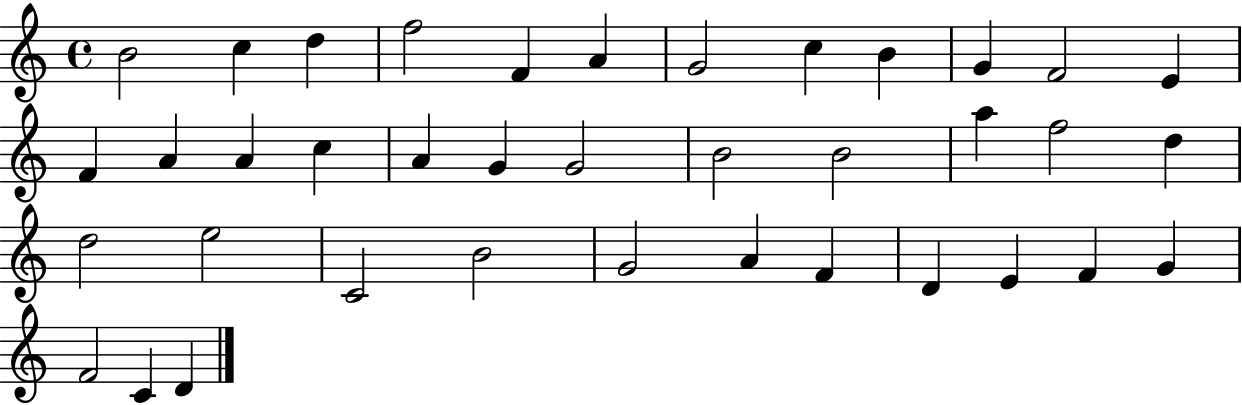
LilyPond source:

{
  \clef treble
  \time 4/4
  \defaultTimeSignature
  \key c \major
  b'2 c''4 d''4 | f''2 f'4 a'4 | g'2 c''4 b'4 | g'4 f'2 e'4 | \break f'4 a'4 a'4 c''4 | a'4 g'4 g'2 | b'2 b'2 | a''4 f''2 d''4 | \break d''2 e''2 | c'2 b'2 | g'2 a'4 f'4 | d'4 e'4 f'4 g'4 | \break f'2 c'4 d'4 | \bar "|."
}